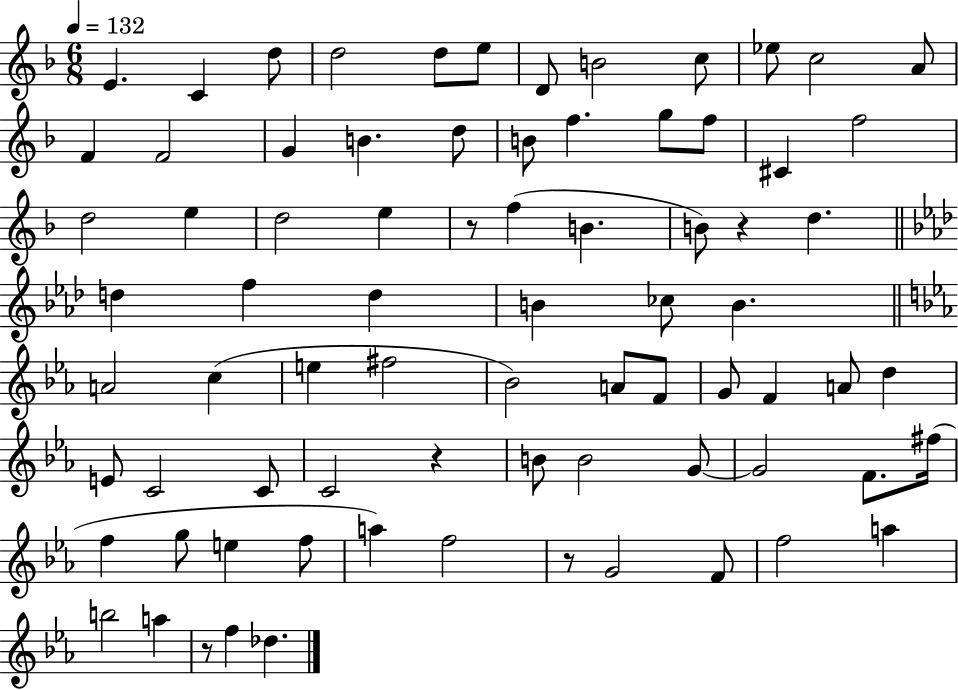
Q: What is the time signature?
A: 6/8